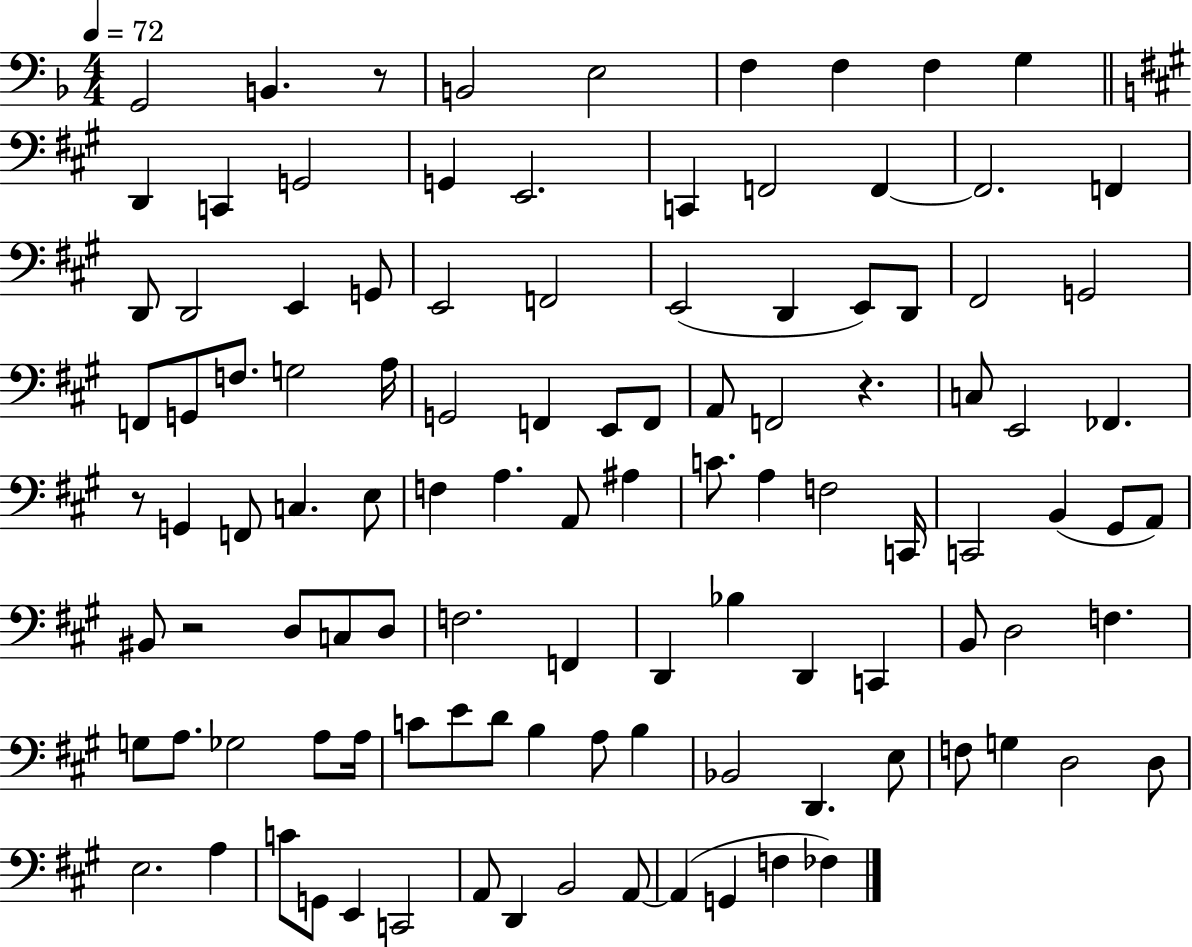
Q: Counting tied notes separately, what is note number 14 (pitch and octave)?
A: C2